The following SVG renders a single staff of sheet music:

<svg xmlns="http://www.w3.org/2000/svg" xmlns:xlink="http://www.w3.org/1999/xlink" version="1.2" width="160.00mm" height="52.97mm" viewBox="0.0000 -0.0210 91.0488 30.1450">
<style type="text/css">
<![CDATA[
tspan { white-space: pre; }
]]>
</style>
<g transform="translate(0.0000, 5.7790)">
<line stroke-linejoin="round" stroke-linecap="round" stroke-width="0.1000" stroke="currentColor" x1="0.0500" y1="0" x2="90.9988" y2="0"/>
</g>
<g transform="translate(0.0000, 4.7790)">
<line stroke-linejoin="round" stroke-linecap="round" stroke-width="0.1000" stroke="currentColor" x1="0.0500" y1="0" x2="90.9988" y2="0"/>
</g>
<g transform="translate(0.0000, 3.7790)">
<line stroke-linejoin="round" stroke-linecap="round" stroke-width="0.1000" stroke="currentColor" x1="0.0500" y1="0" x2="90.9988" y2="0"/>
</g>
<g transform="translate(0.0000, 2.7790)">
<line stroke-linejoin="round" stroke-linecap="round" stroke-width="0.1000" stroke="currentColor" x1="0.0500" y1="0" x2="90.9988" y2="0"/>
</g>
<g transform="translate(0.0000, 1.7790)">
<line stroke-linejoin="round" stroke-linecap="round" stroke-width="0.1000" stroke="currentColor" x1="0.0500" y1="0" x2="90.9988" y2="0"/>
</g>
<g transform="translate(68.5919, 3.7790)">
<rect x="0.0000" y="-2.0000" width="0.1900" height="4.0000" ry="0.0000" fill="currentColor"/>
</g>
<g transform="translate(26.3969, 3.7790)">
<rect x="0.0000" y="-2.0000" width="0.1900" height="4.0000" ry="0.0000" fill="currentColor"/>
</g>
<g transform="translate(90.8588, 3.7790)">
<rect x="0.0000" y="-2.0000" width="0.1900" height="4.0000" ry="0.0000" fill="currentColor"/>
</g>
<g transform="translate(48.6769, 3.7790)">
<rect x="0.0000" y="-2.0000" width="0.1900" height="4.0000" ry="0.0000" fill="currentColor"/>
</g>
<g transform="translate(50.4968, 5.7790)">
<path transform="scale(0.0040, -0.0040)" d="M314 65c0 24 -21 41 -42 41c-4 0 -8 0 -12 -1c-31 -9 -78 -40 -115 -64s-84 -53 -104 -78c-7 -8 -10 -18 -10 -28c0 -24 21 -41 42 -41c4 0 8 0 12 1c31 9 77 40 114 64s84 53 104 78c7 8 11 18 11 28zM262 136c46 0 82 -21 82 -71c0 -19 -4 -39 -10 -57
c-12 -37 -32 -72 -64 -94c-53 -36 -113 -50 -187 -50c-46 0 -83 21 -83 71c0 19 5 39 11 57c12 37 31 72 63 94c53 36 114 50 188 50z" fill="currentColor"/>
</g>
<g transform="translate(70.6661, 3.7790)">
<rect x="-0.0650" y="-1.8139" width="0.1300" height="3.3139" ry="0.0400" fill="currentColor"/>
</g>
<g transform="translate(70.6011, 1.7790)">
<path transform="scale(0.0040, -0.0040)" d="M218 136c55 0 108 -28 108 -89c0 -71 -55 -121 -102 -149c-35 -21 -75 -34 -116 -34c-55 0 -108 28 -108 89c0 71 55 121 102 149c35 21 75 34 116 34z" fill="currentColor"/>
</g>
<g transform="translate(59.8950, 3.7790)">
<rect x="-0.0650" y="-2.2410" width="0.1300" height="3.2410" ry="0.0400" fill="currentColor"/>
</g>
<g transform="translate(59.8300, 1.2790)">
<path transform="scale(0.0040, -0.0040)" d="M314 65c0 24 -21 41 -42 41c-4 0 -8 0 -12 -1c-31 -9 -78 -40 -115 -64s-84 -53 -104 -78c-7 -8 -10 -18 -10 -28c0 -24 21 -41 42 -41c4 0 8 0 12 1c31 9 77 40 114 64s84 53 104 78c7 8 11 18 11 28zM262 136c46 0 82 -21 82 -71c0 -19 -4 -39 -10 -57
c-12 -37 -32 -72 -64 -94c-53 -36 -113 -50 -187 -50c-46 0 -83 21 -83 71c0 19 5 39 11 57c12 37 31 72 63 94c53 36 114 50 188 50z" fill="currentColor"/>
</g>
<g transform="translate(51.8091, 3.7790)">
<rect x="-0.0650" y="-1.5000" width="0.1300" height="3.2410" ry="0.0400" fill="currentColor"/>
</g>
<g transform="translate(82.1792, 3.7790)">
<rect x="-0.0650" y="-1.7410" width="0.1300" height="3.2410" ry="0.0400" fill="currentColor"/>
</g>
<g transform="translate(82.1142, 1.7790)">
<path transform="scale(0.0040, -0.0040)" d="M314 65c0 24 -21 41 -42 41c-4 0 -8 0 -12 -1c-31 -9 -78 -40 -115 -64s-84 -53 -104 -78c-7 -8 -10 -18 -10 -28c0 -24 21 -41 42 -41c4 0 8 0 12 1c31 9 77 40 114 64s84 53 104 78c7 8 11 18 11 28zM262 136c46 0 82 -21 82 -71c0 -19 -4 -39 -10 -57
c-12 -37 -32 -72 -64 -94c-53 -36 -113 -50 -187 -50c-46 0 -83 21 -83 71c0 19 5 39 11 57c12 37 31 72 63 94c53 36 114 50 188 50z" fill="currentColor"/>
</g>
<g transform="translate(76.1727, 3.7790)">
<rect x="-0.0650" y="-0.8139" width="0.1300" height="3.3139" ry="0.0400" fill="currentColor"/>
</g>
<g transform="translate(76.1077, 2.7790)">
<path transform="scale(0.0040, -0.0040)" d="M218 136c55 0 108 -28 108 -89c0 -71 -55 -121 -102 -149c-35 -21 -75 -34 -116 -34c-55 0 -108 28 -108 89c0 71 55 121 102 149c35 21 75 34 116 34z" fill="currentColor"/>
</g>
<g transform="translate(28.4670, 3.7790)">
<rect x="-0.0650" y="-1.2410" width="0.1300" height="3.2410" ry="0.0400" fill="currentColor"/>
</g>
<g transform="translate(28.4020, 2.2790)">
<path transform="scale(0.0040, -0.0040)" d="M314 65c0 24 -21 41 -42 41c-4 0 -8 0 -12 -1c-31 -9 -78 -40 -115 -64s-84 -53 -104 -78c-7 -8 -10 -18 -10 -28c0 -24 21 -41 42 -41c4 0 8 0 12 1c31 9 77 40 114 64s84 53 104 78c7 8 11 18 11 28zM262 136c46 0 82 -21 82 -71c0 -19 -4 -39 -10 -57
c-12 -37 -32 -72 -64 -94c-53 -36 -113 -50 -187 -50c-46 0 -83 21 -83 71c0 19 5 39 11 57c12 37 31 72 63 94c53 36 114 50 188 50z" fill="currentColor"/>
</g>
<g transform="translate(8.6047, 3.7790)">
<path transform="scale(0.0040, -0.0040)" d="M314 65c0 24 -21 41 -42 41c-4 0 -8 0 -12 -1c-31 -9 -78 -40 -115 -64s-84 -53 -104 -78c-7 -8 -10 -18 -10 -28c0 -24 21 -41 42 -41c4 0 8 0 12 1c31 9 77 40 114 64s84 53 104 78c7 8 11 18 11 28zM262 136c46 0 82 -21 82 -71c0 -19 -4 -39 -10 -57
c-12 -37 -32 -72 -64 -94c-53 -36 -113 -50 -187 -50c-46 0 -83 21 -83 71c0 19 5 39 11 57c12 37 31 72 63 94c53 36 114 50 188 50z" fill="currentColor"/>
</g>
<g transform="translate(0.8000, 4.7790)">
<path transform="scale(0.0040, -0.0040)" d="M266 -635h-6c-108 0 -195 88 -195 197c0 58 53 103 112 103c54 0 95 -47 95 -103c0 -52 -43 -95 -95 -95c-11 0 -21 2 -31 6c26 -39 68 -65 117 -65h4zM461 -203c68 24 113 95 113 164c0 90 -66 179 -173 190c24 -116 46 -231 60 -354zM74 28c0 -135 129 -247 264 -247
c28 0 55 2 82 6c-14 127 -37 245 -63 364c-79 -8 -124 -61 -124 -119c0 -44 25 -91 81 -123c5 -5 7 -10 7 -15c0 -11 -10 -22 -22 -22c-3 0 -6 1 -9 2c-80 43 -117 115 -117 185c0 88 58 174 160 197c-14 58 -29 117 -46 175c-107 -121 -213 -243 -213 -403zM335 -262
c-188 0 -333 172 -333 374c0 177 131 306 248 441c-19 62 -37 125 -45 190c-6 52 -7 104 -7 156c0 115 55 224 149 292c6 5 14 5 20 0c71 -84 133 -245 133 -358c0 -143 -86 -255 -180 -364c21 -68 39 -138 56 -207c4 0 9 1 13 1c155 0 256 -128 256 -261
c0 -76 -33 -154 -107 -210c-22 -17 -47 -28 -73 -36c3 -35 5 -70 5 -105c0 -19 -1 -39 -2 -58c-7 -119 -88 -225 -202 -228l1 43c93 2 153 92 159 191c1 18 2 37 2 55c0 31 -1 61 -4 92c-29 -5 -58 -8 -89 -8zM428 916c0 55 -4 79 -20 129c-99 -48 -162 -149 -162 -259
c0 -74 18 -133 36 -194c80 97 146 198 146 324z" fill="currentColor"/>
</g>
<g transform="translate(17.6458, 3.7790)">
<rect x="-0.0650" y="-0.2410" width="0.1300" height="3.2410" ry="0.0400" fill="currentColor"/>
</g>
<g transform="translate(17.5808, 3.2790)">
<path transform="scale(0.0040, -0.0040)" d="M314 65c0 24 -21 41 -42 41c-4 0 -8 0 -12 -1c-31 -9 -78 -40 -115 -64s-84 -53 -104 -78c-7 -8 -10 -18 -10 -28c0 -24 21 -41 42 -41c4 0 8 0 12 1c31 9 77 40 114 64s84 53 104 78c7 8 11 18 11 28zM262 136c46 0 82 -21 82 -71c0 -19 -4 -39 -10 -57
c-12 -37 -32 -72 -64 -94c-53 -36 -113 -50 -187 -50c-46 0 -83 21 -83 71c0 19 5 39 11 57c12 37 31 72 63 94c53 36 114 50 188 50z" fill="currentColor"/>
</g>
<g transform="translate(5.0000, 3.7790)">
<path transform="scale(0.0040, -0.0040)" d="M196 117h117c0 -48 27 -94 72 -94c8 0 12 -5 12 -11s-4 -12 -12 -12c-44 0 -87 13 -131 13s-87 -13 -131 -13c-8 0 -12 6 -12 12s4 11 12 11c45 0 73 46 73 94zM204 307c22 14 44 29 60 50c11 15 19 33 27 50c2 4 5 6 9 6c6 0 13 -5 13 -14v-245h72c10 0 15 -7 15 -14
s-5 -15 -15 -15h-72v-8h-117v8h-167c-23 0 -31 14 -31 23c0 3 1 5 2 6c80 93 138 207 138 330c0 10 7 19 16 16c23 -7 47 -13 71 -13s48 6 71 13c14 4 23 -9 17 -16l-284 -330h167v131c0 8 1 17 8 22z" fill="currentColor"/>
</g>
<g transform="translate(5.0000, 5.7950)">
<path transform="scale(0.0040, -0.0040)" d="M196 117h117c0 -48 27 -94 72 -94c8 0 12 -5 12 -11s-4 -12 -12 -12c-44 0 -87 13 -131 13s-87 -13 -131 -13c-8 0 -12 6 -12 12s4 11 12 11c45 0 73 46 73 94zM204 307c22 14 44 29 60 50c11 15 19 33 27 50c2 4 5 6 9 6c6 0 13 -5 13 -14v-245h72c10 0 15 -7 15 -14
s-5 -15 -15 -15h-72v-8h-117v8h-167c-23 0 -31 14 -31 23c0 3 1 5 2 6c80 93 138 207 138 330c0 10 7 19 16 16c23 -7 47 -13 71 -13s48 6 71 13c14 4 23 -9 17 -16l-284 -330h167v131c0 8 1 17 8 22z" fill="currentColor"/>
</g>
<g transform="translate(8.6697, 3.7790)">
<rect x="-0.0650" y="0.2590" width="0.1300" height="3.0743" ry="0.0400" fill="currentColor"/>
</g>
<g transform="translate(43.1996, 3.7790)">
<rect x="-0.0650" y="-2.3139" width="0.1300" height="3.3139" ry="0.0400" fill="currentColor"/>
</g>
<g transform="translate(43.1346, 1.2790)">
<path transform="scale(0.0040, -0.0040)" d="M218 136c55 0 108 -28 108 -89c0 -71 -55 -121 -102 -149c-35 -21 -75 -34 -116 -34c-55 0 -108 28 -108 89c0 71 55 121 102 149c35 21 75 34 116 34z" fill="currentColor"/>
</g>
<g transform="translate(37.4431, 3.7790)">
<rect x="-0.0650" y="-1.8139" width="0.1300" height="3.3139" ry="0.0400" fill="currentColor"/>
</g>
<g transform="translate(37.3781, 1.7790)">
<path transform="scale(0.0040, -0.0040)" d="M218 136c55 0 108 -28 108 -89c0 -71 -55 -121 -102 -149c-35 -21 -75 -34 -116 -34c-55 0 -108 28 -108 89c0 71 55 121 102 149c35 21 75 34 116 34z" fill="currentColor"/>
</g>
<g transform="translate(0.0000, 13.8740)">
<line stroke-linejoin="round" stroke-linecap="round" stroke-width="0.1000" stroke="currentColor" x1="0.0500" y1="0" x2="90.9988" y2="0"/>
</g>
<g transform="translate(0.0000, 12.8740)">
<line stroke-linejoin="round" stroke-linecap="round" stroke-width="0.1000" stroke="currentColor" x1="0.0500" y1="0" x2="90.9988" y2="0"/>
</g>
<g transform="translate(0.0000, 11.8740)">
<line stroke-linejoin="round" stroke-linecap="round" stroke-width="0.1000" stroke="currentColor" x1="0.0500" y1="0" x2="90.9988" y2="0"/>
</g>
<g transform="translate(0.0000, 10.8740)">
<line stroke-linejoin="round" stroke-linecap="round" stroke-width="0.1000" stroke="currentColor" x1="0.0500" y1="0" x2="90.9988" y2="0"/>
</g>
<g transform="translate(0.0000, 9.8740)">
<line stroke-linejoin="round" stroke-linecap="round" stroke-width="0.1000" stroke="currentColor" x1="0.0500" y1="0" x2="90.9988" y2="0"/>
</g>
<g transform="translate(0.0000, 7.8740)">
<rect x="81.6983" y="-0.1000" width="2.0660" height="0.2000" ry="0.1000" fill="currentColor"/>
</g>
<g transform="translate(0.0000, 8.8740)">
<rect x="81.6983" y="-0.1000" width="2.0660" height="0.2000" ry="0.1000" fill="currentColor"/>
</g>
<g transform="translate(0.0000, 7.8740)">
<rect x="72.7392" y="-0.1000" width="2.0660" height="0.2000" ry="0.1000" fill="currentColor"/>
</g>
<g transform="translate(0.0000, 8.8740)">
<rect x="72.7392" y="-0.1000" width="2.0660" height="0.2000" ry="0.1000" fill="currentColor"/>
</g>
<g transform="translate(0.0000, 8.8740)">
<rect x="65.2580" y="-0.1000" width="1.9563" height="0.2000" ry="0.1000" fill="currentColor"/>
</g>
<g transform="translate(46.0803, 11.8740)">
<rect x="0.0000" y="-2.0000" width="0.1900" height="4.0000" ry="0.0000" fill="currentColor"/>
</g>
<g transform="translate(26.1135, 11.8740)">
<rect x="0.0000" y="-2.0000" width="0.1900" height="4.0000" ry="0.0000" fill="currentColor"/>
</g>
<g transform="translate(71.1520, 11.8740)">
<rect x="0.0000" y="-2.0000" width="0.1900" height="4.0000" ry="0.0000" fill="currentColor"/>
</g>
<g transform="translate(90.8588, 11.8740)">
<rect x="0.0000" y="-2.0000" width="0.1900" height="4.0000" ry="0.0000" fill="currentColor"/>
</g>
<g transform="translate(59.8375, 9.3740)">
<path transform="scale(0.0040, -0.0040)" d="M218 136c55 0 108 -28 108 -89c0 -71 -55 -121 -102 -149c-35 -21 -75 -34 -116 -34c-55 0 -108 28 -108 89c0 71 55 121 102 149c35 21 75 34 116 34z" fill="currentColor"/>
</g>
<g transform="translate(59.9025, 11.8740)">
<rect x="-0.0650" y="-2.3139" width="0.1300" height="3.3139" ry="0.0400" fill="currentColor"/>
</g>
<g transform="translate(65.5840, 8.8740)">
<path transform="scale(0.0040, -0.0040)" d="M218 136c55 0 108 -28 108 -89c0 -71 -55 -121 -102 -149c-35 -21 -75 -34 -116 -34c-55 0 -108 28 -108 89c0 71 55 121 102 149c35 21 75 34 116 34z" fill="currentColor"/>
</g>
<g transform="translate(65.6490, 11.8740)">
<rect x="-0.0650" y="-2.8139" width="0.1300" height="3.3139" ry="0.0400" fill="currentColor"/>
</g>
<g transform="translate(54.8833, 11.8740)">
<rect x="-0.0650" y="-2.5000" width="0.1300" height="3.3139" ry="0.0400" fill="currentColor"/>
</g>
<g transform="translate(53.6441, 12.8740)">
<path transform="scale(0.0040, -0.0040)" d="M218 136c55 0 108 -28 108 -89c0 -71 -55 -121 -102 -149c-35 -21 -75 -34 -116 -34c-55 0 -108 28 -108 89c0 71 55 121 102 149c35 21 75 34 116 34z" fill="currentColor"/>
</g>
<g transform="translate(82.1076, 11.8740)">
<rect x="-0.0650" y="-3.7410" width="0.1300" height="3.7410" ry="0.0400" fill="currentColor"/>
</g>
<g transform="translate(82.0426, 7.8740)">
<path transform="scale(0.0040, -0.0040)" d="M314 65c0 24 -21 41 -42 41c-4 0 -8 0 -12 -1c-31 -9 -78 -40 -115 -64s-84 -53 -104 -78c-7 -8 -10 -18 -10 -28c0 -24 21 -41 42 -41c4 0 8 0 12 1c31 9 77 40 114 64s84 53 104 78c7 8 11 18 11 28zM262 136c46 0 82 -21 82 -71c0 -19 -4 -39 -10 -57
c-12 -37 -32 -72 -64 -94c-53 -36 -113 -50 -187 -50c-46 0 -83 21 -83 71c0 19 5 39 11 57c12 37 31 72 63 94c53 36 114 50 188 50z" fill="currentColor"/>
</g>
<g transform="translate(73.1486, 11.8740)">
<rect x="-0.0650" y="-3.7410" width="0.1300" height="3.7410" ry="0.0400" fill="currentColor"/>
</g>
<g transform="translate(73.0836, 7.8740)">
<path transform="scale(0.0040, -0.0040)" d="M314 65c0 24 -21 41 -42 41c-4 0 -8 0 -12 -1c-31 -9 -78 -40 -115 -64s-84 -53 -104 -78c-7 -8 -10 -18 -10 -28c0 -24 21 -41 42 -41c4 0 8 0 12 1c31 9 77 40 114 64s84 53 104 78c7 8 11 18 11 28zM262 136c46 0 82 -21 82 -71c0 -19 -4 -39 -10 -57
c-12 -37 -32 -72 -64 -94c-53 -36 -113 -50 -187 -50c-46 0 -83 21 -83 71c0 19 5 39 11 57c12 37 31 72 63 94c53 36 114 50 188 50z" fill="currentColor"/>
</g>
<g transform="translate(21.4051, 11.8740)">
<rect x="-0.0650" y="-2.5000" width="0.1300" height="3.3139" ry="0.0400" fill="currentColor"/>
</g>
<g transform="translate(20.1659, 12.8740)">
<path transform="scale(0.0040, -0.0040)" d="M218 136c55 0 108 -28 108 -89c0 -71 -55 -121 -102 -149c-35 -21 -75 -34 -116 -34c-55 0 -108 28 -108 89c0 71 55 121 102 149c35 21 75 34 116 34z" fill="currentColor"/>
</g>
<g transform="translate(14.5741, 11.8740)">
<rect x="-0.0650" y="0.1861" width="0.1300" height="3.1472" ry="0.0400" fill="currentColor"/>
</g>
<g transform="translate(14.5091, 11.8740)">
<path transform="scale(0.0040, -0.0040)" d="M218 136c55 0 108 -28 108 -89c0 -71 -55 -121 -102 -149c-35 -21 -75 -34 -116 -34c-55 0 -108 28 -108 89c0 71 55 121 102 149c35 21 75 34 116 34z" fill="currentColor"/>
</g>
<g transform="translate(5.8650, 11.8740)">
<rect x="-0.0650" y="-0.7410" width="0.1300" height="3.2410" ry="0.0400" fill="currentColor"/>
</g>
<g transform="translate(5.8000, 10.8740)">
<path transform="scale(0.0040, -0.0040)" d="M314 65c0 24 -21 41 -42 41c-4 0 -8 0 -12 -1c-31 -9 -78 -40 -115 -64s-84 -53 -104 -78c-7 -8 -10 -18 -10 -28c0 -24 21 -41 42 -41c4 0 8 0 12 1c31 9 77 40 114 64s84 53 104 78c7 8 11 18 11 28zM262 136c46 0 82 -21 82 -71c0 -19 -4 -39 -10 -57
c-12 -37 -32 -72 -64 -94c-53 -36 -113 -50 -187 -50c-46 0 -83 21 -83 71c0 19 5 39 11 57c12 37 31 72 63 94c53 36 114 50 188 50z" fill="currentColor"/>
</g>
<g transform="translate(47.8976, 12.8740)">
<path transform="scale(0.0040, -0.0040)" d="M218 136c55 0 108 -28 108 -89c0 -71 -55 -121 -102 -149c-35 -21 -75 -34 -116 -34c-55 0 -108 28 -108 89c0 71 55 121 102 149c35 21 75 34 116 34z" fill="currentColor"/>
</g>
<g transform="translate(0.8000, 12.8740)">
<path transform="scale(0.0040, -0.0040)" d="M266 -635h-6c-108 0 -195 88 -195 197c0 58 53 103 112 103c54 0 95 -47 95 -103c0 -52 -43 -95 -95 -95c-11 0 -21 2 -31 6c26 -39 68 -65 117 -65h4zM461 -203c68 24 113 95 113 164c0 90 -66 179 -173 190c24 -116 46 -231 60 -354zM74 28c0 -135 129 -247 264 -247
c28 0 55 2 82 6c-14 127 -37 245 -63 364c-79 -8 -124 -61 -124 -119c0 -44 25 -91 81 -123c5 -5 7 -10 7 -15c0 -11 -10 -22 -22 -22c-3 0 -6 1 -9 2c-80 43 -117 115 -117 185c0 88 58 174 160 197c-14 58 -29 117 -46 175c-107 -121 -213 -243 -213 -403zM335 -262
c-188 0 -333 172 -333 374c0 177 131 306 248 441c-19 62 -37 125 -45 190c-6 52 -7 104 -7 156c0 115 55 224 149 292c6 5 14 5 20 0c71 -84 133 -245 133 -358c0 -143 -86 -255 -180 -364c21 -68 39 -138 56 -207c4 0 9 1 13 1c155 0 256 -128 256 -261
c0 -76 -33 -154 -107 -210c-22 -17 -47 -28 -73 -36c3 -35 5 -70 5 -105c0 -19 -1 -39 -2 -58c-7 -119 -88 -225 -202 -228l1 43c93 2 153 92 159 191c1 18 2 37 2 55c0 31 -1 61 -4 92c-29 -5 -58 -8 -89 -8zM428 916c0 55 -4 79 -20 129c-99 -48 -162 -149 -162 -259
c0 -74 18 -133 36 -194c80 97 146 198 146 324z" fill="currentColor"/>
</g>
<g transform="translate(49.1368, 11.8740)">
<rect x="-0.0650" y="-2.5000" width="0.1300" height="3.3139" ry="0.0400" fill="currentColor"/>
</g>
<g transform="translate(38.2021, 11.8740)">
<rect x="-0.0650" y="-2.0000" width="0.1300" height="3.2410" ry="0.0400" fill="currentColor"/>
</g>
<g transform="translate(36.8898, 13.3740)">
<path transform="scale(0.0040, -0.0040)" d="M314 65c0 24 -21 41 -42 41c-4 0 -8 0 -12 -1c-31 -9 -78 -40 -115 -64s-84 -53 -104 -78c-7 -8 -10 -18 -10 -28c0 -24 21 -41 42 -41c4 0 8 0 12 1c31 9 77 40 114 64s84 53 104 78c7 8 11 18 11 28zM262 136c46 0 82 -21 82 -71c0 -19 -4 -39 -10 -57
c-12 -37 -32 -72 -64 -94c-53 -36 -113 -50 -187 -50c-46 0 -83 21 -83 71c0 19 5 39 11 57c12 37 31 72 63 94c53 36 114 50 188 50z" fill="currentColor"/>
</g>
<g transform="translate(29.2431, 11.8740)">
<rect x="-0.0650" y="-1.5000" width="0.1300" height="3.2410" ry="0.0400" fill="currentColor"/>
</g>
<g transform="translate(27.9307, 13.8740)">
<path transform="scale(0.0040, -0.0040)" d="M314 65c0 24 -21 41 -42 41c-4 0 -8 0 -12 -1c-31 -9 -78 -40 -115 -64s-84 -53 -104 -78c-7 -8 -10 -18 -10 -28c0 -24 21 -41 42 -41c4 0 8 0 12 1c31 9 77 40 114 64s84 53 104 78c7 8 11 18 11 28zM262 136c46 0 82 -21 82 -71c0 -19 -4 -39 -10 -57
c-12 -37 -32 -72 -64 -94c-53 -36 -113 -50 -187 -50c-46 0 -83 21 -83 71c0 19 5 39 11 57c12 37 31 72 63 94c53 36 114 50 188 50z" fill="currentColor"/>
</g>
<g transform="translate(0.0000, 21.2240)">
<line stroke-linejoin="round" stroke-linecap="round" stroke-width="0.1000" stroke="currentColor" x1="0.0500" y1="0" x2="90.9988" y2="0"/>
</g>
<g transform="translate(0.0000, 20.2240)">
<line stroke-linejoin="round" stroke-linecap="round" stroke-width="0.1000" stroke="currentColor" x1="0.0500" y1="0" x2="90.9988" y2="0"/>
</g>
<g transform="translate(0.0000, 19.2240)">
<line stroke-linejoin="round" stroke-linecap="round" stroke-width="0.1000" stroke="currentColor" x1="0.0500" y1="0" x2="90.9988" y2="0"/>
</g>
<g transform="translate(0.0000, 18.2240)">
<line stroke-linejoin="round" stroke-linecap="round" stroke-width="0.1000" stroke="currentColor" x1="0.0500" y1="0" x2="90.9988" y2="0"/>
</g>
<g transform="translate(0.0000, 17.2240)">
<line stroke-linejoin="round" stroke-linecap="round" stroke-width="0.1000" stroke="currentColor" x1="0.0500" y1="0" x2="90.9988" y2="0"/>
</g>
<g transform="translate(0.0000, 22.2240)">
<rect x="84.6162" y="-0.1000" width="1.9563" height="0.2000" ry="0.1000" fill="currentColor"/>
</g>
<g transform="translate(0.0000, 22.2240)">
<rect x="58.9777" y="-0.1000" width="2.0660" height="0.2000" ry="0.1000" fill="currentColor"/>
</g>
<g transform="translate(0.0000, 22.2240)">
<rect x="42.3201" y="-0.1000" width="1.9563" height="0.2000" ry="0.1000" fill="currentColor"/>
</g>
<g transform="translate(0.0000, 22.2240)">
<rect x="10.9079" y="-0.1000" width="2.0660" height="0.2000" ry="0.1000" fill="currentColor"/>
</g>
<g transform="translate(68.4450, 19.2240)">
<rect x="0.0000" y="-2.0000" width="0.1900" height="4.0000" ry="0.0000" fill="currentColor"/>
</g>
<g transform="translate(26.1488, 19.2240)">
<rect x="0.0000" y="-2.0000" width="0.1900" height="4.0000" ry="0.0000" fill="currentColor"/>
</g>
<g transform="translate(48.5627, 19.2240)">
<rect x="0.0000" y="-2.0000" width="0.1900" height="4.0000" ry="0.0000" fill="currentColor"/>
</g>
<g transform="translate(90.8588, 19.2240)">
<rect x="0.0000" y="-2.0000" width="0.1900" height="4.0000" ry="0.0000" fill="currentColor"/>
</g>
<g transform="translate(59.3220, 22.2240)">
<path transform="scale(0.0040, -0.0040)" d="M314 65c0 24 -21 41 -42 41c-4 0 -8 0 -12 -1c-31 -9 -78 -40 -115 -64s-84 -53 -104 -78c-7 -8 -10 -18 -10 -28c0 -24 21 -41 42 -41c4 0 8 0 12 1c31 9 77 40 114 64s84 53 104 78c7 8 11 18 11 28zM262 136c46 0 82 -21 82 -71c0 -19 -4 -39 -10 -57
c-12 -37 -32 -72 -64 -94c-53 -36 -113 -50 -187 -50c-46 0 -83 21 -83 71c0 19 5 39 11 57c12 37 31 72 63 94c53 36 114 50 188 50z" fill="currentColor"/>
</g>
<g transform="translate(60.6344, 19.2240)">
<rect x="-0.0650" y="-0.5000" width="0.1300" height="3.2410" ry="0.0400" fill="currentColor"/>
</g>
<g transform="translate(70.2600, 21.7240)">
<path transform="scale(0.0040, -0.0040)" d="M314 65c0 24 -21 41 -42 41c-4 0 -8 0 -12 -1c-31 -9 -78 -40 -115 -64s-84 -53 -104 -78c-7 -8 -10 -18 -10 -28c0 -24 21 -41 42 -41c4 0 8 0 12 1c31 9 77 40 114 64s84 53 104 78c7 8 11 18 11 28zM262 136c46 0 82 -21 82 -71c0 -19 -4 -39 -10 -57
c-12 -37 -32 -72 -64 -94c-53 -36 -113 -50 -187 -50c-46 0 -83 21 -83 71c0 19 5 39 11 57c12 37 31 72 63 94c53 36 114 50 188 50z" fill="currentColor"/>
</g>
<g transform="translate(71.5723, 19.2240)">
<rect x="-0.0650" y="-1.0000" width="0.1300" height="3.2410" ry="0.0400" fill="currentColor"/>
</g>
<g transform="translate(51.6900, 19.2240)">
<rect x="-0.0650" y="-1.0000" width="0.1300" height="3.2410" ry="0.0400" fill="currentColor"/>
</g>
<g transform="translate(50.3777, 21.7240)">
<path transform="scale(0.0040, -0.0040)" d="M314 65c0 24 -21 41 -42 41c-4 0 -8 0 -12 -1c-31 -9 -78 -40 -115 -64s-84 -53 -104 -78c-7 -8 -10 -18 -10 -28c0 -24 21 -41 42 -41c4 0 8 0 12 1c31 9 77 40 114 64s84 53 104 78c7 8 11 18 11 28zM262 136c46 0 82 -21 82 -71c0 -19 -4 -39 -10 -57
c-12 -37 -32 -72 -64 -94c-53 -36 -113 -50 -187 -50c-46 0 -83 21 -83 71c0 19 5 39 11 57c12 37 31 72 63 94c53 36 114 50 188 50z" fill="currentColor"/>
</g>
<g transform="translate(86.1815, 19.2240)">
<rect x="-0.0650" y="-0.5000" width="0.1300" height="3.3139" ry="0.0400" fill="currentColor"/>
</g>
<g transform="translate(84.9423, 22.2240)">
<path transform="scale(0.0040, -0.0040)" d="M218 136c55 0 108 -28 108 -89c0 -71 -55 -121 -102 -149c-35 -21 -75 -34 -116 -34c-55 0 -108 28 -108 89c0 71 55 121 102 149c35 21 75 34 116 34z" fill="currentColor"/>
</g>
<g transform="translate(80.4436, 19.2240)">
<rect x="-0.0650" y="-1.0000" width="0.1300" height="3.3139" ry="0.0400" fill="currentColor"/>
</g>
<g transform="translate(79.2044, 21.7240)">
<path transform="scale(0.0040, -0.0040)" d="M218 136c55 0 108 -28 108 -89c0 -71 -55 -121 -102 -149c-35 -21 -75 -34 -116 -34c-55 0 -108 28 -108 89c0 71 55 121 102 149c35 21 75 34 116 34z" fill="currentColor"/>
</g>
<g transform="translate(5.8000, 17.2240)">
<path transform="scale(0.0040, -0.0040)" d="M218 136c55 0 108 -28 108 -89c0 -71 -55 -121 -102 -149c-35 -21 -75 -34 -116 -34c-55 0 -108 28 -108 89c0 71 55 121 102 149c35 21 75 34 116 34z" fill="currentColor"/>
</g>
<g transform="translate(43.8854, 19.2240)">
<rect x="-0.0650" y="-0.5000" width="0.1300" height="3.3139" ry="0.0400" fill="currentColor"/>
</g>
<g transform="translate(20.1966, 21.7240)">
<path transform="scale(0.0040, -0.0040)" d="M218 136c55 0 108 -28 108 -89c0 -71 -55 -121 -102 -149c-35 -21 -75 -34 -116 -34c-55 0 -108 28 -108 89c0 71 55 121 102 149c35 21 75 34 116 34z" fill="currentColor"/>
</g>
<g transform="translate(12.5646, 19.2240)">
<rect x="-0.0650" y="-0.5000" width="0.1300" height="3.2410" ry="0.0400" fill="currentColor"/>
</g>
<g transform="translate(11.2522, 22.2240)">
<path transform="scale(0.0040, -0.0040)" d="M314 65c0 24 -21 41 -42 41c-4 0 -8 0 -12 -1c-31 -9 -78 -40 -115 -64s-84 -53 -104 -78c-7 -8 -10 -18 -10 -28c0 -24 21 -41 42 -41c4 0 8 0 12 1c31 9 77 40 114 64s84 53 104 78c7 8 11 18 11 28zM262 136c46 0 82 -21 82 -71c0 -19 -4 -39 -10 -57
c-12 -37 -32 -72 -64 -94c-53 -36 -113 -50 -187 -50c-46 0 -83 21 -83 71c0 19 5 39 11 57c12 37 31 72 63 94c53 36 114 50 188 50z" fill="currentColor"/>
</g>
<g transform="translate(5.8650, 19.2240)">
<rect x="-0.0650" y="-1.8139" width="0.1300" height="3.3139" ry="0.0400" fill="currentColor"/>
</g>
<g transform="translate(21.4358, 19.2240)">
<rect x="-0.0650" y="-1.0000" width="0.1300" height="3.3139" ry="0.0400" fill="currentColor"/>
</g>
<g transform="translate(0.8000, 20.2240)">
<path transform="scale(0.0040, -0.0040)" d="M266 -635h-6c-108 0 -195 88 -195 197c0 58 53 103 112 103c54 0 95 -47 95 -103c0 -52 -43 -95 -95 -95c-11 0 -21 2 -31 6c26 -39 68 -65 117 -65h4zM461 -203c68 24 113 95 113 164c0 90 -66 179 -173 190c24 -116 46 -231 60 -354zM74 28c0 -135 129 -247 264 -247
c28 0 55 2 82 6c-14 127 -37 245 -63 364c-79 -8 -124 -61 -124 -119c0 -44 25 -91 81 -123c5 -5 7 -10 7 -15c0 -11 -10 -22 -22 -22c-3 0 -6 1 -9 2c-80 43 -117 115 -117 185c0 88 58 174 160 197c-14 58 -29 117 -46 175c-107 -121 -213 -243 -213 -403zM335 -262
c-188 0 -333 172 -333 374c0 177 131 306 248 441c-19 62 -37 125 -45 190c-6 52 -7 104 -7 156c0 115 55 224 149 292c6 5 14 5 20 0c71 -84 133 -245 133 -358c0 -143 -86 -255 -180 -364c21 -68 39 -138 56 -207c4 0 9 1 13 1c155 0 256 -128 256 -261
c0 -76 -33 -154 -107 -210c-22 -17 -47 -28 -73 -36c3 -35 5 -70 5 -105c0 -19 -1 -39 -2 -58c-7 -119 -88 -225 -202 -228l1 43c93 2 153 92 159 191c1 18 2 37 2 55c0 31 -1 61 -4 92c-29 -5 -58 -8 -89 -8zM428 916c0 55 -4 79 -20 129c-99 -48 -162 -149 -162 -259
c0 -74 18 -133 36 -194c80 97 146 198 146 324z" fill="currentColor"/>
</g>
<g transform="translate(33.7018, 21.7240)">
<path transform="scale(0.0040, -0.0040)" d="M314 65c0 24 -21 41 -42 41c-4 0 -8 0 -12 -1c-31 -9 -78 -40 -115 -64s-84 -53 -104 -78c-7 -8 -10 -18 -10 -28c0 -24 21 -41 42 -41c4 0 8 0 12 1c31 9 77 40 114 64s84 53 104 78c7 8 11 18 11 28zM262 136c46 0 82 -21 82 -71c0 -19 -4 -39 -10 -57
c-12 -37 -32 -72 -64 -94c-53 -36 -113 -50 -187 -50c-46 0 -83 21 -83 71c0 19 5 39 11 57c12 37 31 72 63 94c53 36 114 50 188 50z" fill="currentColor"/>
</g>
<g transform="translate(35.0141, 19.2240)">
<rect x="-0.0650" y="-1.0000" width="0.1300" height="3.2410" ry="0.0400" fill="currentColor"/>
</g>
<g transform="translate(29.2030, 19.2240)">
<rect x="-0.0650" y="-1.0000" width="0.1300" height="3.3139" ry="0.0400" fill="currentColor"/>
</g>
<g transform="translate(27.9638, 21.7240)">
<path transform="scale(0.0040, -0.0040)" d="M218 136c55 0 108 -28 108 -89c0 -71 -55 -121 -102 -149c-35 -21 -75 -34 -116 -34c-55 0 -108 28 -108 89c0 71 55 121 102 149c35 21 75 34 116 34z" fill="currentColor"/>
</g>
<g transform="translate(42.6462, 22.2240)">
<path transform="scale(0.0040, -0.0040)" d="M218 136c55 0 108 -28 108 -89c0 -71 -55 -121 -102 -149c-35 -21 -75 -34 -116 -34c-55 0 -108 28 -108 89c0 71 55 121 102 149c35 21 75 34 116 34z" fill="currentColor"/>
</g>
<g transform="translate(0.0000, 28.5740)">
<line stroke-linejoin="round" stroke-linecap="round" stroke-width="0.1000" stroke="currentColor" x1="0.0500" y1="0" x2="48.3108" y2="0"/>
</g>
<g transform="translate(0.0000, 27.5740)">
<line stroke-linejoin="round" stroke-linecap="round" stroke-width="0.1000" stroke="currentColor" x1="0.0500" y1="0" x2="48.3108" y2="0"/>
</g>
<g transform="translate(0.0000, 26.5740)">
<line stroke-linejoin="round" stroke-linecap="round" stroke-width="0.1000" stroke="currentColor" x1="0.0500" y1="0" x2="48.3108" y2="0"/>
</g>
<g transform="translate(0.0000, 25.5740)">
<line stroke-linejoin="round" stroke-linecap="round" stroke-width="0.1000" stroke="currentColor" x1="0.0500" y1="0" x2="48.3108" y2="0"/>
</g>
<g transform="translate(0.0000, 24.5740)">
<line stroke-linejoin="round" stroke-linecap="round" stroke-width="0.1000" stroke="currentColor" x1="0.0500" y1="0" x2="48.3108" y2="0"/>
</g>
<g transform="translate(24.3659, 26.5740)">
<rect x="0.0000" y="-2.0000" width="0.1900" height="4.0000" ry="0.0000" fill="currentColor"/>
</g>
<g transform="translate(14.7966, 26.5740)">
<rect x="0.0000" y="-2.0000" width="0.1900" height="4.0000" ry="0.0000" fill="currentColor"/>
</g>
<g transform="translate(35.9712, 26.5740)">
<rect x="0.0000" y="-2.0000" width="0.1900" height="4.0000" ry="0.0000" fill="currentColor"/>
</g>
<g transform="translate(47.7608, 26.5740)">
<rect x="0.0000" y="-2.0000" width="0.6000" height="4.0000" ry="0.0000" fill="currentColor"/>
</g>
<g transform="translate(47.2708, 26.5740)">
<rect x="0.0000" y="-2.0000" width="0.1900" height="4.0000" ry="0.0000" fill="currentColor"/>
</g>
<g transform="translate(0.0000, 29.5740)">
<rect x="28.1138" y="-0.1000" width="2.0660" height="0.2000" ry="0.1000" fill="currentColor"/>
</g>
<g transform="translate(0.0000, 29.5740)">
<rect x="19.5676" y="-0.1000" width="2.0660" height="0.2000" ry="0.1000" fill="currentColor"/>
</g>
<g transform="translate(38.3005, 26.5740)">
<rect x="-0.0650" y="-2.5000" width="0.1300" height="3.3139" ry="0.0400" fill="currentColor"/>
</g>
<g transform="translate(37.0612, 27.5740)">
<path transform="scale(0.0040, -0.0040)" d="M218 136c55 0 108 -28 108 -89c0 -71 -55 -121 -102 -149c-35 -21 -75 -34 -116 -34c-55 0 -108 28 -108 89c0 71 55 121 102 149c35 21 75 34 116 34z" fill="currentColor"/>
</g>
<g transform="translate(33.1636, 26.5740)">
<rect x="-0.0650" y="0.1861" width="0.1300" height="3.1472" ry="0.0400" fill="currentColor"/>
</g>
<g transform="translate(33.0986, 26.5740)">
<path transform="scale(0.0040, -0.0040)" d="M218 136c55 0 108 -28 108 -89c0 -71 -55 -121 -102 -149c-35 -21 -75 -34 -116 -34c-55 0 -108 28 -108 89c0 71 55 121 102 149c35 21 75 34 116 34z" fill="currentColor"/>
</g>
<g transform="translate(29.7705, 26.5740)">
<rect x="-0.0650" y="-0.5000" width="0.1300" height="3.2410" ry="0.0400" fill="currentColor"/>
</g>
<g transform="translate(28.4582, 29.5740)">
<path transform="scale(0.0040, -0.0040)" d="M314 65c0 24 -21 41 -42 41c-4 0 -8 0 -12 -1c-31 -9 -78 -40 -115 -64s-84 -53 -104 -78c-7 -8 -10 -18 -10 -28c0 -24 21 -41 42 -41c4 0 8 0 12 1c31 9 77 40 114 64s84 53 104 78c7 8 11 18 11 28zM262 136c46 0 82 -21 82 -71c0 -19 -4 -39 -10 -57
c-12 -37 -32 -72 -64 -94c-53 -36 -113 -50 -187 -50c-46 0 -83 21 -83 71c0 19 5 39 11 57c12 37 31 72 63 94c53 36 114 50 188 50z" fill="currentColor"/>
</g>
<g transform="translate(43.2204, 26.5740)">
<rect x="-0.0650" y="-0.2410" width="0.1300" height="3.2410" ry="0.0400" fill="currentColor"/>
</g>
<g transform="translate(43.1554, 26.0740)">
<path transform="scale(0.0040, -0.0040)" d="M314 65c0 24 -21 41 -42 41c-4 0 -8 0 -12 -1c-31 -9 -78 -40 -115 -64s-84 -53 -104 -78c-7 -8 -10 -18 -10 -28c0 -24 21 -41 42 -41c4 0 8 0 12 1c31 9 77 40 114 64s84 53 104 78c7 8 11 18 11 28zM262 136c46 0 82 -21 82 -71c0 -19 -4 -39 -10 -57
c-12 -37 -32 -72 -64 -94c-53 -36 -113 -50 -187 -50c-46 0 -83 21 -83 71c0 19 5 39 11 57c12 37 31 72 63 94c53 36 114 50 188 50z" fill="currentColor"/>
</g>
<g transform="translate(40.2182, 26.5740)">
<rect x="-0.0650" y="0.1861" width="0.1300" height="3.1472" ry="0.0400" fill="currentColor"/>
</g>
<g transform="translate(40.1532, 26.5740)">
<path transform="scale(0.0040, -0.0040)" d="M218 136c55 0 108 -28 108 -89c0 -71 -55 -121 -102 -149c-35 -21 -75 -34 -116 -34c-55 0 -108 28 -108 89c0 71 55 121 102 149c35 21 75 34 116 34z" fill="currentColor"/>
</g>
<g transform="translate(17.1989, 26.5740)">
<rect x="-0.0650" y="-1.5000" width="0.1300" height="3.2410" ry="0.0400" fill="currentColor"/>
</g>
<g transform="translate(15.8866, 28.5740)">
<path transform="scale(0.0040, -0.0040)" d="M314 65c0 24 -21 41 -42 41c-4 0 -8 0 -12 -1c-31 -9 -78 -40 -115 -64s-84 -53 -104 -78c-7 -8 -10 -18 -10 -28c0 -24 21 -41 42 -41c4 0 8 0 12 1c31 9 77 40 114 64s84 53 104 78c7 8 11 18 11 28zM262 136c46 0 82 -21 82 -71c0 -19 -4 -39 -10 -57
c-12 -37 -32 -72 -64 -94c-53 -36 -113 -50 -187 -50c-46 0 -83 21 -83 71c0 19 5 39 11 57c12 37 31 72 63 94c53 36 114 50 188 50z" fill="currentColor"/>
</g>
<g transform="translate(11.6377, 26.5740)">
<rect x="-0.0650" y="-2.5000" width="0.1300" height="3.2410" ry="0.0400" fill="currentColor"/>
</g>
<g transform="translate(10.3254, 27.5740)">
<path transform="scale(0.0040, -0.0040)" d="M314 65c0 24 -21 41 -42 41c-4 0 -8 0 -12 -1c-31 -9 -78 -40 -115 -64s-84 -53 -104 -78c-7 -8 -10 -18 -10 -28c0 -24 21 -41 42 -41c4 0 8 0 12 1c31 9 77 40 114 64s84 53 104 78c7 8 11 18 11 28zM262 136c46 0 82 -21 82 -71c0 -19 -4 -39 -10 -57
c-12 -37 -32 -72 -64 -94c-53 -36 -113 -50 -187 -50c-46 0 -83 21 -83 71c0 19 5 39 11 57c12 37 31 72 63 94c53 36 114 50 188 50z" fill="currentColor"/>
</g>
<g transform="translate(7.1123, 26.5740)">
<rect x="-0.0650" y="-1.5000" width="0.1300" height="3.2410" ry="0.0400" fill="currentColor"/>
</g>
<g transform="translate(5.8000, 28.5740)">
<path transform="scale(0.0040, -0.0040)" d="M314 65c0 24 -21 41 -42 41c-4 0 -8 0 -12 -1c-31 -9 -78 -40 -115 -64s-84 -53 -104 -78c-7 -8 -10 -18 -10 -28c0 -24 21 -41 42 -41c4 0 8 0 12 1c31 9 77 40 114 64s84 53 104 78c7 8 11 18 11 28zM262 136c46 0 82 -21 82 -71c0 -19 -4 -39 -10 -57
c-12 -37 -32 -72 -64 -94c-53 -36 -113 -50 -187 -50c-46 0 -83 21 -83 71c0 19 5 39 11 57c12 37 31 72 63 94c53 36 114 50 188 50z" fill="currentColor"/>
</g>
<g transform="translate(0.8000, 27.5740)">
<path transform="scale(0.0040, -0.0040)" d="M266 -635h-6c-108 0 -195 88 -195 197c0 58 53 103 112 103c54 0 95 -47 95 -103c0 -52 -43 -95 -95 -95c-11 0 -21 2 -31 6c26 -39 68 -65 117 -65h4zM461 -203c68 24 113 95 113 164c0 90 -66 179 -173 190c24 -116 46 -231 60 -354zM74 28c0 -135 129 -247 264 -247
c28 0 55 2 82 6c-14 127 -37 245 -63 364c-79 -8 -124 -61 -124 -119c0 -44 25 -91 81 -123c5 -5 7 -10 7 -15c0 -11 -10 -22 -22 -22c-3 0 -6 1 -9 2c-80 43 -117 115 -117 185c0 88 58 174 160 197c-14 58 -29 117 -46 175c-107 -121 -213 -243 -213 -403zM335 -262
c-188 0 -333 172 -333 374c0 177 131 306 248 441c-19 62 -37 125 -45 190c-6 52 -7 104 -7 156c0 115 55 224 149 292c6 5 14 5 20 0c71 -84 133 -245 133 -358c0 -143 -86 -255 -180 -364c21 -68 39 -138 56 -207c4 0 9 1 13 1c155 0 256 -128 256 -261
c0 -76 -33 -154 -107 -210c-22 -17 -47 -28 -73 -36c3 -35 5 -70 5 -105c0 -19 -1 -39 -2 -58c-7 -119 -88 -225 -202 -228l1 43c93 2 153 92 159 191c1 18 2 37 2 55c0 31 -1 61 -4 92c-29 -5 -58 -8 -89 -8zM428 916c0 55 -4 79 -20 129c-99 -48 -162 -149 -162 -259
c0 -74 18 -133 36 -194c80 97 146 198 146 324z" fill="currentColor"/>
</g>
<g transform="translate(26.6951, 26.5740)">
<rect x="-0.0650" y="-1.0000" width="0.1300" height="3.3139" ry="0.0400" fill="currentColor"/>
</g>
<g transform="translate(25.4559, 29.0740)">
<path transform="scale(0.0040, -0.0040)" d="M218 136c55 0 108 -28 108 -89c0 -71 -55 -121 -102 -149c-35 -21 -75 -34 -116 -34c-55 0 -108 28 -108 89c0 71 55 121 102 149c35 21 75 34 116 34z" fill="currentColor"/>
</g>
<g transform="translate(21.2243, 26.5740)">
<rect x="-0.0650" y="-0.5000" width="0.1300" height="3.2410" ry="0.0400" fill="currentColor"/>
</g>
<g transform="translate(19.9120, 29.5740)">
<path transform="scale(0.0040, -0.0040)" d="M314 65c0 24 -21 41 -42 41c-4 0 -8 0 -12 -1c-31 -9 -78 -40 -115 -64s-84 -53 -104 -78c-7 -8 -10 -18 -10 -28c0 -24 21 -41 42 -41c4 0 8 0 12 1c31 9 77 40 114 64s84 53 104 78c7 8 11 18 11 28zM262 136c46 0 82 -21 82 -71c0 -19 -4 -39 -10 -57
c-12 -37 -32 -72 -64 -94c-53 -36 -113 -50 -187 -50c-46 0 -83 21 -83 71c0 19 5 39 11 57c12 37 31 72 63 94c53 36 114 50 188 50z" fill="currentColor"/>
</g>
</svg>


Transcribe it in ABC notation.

X:1
T:
M:4/4
L:1/8
K:C
B4 c4 | e4 f2 g2 | E4 g4 | f2 d2 f4 |
d4 B2 G2 | E4 F4 | G2 G2 g2 a2 | c'4 c'4 |
f2 C4 D2 | D2 D4 C2 | D4 C4 | D4 D2 C2 |
E4 G4 | E4 C4 | D2 C4 B2 | G2 B2 c4 |]